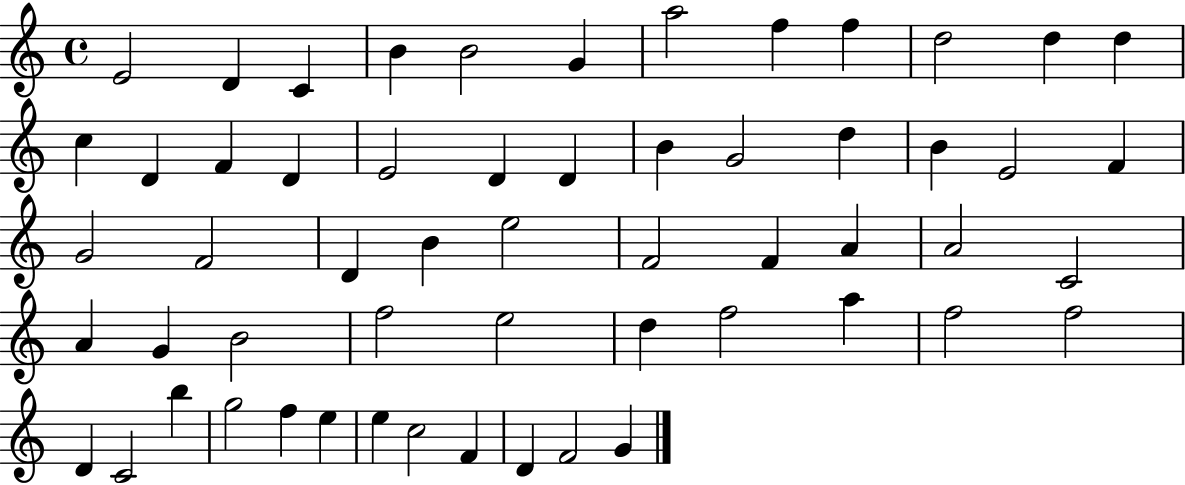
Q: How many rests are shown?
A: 0